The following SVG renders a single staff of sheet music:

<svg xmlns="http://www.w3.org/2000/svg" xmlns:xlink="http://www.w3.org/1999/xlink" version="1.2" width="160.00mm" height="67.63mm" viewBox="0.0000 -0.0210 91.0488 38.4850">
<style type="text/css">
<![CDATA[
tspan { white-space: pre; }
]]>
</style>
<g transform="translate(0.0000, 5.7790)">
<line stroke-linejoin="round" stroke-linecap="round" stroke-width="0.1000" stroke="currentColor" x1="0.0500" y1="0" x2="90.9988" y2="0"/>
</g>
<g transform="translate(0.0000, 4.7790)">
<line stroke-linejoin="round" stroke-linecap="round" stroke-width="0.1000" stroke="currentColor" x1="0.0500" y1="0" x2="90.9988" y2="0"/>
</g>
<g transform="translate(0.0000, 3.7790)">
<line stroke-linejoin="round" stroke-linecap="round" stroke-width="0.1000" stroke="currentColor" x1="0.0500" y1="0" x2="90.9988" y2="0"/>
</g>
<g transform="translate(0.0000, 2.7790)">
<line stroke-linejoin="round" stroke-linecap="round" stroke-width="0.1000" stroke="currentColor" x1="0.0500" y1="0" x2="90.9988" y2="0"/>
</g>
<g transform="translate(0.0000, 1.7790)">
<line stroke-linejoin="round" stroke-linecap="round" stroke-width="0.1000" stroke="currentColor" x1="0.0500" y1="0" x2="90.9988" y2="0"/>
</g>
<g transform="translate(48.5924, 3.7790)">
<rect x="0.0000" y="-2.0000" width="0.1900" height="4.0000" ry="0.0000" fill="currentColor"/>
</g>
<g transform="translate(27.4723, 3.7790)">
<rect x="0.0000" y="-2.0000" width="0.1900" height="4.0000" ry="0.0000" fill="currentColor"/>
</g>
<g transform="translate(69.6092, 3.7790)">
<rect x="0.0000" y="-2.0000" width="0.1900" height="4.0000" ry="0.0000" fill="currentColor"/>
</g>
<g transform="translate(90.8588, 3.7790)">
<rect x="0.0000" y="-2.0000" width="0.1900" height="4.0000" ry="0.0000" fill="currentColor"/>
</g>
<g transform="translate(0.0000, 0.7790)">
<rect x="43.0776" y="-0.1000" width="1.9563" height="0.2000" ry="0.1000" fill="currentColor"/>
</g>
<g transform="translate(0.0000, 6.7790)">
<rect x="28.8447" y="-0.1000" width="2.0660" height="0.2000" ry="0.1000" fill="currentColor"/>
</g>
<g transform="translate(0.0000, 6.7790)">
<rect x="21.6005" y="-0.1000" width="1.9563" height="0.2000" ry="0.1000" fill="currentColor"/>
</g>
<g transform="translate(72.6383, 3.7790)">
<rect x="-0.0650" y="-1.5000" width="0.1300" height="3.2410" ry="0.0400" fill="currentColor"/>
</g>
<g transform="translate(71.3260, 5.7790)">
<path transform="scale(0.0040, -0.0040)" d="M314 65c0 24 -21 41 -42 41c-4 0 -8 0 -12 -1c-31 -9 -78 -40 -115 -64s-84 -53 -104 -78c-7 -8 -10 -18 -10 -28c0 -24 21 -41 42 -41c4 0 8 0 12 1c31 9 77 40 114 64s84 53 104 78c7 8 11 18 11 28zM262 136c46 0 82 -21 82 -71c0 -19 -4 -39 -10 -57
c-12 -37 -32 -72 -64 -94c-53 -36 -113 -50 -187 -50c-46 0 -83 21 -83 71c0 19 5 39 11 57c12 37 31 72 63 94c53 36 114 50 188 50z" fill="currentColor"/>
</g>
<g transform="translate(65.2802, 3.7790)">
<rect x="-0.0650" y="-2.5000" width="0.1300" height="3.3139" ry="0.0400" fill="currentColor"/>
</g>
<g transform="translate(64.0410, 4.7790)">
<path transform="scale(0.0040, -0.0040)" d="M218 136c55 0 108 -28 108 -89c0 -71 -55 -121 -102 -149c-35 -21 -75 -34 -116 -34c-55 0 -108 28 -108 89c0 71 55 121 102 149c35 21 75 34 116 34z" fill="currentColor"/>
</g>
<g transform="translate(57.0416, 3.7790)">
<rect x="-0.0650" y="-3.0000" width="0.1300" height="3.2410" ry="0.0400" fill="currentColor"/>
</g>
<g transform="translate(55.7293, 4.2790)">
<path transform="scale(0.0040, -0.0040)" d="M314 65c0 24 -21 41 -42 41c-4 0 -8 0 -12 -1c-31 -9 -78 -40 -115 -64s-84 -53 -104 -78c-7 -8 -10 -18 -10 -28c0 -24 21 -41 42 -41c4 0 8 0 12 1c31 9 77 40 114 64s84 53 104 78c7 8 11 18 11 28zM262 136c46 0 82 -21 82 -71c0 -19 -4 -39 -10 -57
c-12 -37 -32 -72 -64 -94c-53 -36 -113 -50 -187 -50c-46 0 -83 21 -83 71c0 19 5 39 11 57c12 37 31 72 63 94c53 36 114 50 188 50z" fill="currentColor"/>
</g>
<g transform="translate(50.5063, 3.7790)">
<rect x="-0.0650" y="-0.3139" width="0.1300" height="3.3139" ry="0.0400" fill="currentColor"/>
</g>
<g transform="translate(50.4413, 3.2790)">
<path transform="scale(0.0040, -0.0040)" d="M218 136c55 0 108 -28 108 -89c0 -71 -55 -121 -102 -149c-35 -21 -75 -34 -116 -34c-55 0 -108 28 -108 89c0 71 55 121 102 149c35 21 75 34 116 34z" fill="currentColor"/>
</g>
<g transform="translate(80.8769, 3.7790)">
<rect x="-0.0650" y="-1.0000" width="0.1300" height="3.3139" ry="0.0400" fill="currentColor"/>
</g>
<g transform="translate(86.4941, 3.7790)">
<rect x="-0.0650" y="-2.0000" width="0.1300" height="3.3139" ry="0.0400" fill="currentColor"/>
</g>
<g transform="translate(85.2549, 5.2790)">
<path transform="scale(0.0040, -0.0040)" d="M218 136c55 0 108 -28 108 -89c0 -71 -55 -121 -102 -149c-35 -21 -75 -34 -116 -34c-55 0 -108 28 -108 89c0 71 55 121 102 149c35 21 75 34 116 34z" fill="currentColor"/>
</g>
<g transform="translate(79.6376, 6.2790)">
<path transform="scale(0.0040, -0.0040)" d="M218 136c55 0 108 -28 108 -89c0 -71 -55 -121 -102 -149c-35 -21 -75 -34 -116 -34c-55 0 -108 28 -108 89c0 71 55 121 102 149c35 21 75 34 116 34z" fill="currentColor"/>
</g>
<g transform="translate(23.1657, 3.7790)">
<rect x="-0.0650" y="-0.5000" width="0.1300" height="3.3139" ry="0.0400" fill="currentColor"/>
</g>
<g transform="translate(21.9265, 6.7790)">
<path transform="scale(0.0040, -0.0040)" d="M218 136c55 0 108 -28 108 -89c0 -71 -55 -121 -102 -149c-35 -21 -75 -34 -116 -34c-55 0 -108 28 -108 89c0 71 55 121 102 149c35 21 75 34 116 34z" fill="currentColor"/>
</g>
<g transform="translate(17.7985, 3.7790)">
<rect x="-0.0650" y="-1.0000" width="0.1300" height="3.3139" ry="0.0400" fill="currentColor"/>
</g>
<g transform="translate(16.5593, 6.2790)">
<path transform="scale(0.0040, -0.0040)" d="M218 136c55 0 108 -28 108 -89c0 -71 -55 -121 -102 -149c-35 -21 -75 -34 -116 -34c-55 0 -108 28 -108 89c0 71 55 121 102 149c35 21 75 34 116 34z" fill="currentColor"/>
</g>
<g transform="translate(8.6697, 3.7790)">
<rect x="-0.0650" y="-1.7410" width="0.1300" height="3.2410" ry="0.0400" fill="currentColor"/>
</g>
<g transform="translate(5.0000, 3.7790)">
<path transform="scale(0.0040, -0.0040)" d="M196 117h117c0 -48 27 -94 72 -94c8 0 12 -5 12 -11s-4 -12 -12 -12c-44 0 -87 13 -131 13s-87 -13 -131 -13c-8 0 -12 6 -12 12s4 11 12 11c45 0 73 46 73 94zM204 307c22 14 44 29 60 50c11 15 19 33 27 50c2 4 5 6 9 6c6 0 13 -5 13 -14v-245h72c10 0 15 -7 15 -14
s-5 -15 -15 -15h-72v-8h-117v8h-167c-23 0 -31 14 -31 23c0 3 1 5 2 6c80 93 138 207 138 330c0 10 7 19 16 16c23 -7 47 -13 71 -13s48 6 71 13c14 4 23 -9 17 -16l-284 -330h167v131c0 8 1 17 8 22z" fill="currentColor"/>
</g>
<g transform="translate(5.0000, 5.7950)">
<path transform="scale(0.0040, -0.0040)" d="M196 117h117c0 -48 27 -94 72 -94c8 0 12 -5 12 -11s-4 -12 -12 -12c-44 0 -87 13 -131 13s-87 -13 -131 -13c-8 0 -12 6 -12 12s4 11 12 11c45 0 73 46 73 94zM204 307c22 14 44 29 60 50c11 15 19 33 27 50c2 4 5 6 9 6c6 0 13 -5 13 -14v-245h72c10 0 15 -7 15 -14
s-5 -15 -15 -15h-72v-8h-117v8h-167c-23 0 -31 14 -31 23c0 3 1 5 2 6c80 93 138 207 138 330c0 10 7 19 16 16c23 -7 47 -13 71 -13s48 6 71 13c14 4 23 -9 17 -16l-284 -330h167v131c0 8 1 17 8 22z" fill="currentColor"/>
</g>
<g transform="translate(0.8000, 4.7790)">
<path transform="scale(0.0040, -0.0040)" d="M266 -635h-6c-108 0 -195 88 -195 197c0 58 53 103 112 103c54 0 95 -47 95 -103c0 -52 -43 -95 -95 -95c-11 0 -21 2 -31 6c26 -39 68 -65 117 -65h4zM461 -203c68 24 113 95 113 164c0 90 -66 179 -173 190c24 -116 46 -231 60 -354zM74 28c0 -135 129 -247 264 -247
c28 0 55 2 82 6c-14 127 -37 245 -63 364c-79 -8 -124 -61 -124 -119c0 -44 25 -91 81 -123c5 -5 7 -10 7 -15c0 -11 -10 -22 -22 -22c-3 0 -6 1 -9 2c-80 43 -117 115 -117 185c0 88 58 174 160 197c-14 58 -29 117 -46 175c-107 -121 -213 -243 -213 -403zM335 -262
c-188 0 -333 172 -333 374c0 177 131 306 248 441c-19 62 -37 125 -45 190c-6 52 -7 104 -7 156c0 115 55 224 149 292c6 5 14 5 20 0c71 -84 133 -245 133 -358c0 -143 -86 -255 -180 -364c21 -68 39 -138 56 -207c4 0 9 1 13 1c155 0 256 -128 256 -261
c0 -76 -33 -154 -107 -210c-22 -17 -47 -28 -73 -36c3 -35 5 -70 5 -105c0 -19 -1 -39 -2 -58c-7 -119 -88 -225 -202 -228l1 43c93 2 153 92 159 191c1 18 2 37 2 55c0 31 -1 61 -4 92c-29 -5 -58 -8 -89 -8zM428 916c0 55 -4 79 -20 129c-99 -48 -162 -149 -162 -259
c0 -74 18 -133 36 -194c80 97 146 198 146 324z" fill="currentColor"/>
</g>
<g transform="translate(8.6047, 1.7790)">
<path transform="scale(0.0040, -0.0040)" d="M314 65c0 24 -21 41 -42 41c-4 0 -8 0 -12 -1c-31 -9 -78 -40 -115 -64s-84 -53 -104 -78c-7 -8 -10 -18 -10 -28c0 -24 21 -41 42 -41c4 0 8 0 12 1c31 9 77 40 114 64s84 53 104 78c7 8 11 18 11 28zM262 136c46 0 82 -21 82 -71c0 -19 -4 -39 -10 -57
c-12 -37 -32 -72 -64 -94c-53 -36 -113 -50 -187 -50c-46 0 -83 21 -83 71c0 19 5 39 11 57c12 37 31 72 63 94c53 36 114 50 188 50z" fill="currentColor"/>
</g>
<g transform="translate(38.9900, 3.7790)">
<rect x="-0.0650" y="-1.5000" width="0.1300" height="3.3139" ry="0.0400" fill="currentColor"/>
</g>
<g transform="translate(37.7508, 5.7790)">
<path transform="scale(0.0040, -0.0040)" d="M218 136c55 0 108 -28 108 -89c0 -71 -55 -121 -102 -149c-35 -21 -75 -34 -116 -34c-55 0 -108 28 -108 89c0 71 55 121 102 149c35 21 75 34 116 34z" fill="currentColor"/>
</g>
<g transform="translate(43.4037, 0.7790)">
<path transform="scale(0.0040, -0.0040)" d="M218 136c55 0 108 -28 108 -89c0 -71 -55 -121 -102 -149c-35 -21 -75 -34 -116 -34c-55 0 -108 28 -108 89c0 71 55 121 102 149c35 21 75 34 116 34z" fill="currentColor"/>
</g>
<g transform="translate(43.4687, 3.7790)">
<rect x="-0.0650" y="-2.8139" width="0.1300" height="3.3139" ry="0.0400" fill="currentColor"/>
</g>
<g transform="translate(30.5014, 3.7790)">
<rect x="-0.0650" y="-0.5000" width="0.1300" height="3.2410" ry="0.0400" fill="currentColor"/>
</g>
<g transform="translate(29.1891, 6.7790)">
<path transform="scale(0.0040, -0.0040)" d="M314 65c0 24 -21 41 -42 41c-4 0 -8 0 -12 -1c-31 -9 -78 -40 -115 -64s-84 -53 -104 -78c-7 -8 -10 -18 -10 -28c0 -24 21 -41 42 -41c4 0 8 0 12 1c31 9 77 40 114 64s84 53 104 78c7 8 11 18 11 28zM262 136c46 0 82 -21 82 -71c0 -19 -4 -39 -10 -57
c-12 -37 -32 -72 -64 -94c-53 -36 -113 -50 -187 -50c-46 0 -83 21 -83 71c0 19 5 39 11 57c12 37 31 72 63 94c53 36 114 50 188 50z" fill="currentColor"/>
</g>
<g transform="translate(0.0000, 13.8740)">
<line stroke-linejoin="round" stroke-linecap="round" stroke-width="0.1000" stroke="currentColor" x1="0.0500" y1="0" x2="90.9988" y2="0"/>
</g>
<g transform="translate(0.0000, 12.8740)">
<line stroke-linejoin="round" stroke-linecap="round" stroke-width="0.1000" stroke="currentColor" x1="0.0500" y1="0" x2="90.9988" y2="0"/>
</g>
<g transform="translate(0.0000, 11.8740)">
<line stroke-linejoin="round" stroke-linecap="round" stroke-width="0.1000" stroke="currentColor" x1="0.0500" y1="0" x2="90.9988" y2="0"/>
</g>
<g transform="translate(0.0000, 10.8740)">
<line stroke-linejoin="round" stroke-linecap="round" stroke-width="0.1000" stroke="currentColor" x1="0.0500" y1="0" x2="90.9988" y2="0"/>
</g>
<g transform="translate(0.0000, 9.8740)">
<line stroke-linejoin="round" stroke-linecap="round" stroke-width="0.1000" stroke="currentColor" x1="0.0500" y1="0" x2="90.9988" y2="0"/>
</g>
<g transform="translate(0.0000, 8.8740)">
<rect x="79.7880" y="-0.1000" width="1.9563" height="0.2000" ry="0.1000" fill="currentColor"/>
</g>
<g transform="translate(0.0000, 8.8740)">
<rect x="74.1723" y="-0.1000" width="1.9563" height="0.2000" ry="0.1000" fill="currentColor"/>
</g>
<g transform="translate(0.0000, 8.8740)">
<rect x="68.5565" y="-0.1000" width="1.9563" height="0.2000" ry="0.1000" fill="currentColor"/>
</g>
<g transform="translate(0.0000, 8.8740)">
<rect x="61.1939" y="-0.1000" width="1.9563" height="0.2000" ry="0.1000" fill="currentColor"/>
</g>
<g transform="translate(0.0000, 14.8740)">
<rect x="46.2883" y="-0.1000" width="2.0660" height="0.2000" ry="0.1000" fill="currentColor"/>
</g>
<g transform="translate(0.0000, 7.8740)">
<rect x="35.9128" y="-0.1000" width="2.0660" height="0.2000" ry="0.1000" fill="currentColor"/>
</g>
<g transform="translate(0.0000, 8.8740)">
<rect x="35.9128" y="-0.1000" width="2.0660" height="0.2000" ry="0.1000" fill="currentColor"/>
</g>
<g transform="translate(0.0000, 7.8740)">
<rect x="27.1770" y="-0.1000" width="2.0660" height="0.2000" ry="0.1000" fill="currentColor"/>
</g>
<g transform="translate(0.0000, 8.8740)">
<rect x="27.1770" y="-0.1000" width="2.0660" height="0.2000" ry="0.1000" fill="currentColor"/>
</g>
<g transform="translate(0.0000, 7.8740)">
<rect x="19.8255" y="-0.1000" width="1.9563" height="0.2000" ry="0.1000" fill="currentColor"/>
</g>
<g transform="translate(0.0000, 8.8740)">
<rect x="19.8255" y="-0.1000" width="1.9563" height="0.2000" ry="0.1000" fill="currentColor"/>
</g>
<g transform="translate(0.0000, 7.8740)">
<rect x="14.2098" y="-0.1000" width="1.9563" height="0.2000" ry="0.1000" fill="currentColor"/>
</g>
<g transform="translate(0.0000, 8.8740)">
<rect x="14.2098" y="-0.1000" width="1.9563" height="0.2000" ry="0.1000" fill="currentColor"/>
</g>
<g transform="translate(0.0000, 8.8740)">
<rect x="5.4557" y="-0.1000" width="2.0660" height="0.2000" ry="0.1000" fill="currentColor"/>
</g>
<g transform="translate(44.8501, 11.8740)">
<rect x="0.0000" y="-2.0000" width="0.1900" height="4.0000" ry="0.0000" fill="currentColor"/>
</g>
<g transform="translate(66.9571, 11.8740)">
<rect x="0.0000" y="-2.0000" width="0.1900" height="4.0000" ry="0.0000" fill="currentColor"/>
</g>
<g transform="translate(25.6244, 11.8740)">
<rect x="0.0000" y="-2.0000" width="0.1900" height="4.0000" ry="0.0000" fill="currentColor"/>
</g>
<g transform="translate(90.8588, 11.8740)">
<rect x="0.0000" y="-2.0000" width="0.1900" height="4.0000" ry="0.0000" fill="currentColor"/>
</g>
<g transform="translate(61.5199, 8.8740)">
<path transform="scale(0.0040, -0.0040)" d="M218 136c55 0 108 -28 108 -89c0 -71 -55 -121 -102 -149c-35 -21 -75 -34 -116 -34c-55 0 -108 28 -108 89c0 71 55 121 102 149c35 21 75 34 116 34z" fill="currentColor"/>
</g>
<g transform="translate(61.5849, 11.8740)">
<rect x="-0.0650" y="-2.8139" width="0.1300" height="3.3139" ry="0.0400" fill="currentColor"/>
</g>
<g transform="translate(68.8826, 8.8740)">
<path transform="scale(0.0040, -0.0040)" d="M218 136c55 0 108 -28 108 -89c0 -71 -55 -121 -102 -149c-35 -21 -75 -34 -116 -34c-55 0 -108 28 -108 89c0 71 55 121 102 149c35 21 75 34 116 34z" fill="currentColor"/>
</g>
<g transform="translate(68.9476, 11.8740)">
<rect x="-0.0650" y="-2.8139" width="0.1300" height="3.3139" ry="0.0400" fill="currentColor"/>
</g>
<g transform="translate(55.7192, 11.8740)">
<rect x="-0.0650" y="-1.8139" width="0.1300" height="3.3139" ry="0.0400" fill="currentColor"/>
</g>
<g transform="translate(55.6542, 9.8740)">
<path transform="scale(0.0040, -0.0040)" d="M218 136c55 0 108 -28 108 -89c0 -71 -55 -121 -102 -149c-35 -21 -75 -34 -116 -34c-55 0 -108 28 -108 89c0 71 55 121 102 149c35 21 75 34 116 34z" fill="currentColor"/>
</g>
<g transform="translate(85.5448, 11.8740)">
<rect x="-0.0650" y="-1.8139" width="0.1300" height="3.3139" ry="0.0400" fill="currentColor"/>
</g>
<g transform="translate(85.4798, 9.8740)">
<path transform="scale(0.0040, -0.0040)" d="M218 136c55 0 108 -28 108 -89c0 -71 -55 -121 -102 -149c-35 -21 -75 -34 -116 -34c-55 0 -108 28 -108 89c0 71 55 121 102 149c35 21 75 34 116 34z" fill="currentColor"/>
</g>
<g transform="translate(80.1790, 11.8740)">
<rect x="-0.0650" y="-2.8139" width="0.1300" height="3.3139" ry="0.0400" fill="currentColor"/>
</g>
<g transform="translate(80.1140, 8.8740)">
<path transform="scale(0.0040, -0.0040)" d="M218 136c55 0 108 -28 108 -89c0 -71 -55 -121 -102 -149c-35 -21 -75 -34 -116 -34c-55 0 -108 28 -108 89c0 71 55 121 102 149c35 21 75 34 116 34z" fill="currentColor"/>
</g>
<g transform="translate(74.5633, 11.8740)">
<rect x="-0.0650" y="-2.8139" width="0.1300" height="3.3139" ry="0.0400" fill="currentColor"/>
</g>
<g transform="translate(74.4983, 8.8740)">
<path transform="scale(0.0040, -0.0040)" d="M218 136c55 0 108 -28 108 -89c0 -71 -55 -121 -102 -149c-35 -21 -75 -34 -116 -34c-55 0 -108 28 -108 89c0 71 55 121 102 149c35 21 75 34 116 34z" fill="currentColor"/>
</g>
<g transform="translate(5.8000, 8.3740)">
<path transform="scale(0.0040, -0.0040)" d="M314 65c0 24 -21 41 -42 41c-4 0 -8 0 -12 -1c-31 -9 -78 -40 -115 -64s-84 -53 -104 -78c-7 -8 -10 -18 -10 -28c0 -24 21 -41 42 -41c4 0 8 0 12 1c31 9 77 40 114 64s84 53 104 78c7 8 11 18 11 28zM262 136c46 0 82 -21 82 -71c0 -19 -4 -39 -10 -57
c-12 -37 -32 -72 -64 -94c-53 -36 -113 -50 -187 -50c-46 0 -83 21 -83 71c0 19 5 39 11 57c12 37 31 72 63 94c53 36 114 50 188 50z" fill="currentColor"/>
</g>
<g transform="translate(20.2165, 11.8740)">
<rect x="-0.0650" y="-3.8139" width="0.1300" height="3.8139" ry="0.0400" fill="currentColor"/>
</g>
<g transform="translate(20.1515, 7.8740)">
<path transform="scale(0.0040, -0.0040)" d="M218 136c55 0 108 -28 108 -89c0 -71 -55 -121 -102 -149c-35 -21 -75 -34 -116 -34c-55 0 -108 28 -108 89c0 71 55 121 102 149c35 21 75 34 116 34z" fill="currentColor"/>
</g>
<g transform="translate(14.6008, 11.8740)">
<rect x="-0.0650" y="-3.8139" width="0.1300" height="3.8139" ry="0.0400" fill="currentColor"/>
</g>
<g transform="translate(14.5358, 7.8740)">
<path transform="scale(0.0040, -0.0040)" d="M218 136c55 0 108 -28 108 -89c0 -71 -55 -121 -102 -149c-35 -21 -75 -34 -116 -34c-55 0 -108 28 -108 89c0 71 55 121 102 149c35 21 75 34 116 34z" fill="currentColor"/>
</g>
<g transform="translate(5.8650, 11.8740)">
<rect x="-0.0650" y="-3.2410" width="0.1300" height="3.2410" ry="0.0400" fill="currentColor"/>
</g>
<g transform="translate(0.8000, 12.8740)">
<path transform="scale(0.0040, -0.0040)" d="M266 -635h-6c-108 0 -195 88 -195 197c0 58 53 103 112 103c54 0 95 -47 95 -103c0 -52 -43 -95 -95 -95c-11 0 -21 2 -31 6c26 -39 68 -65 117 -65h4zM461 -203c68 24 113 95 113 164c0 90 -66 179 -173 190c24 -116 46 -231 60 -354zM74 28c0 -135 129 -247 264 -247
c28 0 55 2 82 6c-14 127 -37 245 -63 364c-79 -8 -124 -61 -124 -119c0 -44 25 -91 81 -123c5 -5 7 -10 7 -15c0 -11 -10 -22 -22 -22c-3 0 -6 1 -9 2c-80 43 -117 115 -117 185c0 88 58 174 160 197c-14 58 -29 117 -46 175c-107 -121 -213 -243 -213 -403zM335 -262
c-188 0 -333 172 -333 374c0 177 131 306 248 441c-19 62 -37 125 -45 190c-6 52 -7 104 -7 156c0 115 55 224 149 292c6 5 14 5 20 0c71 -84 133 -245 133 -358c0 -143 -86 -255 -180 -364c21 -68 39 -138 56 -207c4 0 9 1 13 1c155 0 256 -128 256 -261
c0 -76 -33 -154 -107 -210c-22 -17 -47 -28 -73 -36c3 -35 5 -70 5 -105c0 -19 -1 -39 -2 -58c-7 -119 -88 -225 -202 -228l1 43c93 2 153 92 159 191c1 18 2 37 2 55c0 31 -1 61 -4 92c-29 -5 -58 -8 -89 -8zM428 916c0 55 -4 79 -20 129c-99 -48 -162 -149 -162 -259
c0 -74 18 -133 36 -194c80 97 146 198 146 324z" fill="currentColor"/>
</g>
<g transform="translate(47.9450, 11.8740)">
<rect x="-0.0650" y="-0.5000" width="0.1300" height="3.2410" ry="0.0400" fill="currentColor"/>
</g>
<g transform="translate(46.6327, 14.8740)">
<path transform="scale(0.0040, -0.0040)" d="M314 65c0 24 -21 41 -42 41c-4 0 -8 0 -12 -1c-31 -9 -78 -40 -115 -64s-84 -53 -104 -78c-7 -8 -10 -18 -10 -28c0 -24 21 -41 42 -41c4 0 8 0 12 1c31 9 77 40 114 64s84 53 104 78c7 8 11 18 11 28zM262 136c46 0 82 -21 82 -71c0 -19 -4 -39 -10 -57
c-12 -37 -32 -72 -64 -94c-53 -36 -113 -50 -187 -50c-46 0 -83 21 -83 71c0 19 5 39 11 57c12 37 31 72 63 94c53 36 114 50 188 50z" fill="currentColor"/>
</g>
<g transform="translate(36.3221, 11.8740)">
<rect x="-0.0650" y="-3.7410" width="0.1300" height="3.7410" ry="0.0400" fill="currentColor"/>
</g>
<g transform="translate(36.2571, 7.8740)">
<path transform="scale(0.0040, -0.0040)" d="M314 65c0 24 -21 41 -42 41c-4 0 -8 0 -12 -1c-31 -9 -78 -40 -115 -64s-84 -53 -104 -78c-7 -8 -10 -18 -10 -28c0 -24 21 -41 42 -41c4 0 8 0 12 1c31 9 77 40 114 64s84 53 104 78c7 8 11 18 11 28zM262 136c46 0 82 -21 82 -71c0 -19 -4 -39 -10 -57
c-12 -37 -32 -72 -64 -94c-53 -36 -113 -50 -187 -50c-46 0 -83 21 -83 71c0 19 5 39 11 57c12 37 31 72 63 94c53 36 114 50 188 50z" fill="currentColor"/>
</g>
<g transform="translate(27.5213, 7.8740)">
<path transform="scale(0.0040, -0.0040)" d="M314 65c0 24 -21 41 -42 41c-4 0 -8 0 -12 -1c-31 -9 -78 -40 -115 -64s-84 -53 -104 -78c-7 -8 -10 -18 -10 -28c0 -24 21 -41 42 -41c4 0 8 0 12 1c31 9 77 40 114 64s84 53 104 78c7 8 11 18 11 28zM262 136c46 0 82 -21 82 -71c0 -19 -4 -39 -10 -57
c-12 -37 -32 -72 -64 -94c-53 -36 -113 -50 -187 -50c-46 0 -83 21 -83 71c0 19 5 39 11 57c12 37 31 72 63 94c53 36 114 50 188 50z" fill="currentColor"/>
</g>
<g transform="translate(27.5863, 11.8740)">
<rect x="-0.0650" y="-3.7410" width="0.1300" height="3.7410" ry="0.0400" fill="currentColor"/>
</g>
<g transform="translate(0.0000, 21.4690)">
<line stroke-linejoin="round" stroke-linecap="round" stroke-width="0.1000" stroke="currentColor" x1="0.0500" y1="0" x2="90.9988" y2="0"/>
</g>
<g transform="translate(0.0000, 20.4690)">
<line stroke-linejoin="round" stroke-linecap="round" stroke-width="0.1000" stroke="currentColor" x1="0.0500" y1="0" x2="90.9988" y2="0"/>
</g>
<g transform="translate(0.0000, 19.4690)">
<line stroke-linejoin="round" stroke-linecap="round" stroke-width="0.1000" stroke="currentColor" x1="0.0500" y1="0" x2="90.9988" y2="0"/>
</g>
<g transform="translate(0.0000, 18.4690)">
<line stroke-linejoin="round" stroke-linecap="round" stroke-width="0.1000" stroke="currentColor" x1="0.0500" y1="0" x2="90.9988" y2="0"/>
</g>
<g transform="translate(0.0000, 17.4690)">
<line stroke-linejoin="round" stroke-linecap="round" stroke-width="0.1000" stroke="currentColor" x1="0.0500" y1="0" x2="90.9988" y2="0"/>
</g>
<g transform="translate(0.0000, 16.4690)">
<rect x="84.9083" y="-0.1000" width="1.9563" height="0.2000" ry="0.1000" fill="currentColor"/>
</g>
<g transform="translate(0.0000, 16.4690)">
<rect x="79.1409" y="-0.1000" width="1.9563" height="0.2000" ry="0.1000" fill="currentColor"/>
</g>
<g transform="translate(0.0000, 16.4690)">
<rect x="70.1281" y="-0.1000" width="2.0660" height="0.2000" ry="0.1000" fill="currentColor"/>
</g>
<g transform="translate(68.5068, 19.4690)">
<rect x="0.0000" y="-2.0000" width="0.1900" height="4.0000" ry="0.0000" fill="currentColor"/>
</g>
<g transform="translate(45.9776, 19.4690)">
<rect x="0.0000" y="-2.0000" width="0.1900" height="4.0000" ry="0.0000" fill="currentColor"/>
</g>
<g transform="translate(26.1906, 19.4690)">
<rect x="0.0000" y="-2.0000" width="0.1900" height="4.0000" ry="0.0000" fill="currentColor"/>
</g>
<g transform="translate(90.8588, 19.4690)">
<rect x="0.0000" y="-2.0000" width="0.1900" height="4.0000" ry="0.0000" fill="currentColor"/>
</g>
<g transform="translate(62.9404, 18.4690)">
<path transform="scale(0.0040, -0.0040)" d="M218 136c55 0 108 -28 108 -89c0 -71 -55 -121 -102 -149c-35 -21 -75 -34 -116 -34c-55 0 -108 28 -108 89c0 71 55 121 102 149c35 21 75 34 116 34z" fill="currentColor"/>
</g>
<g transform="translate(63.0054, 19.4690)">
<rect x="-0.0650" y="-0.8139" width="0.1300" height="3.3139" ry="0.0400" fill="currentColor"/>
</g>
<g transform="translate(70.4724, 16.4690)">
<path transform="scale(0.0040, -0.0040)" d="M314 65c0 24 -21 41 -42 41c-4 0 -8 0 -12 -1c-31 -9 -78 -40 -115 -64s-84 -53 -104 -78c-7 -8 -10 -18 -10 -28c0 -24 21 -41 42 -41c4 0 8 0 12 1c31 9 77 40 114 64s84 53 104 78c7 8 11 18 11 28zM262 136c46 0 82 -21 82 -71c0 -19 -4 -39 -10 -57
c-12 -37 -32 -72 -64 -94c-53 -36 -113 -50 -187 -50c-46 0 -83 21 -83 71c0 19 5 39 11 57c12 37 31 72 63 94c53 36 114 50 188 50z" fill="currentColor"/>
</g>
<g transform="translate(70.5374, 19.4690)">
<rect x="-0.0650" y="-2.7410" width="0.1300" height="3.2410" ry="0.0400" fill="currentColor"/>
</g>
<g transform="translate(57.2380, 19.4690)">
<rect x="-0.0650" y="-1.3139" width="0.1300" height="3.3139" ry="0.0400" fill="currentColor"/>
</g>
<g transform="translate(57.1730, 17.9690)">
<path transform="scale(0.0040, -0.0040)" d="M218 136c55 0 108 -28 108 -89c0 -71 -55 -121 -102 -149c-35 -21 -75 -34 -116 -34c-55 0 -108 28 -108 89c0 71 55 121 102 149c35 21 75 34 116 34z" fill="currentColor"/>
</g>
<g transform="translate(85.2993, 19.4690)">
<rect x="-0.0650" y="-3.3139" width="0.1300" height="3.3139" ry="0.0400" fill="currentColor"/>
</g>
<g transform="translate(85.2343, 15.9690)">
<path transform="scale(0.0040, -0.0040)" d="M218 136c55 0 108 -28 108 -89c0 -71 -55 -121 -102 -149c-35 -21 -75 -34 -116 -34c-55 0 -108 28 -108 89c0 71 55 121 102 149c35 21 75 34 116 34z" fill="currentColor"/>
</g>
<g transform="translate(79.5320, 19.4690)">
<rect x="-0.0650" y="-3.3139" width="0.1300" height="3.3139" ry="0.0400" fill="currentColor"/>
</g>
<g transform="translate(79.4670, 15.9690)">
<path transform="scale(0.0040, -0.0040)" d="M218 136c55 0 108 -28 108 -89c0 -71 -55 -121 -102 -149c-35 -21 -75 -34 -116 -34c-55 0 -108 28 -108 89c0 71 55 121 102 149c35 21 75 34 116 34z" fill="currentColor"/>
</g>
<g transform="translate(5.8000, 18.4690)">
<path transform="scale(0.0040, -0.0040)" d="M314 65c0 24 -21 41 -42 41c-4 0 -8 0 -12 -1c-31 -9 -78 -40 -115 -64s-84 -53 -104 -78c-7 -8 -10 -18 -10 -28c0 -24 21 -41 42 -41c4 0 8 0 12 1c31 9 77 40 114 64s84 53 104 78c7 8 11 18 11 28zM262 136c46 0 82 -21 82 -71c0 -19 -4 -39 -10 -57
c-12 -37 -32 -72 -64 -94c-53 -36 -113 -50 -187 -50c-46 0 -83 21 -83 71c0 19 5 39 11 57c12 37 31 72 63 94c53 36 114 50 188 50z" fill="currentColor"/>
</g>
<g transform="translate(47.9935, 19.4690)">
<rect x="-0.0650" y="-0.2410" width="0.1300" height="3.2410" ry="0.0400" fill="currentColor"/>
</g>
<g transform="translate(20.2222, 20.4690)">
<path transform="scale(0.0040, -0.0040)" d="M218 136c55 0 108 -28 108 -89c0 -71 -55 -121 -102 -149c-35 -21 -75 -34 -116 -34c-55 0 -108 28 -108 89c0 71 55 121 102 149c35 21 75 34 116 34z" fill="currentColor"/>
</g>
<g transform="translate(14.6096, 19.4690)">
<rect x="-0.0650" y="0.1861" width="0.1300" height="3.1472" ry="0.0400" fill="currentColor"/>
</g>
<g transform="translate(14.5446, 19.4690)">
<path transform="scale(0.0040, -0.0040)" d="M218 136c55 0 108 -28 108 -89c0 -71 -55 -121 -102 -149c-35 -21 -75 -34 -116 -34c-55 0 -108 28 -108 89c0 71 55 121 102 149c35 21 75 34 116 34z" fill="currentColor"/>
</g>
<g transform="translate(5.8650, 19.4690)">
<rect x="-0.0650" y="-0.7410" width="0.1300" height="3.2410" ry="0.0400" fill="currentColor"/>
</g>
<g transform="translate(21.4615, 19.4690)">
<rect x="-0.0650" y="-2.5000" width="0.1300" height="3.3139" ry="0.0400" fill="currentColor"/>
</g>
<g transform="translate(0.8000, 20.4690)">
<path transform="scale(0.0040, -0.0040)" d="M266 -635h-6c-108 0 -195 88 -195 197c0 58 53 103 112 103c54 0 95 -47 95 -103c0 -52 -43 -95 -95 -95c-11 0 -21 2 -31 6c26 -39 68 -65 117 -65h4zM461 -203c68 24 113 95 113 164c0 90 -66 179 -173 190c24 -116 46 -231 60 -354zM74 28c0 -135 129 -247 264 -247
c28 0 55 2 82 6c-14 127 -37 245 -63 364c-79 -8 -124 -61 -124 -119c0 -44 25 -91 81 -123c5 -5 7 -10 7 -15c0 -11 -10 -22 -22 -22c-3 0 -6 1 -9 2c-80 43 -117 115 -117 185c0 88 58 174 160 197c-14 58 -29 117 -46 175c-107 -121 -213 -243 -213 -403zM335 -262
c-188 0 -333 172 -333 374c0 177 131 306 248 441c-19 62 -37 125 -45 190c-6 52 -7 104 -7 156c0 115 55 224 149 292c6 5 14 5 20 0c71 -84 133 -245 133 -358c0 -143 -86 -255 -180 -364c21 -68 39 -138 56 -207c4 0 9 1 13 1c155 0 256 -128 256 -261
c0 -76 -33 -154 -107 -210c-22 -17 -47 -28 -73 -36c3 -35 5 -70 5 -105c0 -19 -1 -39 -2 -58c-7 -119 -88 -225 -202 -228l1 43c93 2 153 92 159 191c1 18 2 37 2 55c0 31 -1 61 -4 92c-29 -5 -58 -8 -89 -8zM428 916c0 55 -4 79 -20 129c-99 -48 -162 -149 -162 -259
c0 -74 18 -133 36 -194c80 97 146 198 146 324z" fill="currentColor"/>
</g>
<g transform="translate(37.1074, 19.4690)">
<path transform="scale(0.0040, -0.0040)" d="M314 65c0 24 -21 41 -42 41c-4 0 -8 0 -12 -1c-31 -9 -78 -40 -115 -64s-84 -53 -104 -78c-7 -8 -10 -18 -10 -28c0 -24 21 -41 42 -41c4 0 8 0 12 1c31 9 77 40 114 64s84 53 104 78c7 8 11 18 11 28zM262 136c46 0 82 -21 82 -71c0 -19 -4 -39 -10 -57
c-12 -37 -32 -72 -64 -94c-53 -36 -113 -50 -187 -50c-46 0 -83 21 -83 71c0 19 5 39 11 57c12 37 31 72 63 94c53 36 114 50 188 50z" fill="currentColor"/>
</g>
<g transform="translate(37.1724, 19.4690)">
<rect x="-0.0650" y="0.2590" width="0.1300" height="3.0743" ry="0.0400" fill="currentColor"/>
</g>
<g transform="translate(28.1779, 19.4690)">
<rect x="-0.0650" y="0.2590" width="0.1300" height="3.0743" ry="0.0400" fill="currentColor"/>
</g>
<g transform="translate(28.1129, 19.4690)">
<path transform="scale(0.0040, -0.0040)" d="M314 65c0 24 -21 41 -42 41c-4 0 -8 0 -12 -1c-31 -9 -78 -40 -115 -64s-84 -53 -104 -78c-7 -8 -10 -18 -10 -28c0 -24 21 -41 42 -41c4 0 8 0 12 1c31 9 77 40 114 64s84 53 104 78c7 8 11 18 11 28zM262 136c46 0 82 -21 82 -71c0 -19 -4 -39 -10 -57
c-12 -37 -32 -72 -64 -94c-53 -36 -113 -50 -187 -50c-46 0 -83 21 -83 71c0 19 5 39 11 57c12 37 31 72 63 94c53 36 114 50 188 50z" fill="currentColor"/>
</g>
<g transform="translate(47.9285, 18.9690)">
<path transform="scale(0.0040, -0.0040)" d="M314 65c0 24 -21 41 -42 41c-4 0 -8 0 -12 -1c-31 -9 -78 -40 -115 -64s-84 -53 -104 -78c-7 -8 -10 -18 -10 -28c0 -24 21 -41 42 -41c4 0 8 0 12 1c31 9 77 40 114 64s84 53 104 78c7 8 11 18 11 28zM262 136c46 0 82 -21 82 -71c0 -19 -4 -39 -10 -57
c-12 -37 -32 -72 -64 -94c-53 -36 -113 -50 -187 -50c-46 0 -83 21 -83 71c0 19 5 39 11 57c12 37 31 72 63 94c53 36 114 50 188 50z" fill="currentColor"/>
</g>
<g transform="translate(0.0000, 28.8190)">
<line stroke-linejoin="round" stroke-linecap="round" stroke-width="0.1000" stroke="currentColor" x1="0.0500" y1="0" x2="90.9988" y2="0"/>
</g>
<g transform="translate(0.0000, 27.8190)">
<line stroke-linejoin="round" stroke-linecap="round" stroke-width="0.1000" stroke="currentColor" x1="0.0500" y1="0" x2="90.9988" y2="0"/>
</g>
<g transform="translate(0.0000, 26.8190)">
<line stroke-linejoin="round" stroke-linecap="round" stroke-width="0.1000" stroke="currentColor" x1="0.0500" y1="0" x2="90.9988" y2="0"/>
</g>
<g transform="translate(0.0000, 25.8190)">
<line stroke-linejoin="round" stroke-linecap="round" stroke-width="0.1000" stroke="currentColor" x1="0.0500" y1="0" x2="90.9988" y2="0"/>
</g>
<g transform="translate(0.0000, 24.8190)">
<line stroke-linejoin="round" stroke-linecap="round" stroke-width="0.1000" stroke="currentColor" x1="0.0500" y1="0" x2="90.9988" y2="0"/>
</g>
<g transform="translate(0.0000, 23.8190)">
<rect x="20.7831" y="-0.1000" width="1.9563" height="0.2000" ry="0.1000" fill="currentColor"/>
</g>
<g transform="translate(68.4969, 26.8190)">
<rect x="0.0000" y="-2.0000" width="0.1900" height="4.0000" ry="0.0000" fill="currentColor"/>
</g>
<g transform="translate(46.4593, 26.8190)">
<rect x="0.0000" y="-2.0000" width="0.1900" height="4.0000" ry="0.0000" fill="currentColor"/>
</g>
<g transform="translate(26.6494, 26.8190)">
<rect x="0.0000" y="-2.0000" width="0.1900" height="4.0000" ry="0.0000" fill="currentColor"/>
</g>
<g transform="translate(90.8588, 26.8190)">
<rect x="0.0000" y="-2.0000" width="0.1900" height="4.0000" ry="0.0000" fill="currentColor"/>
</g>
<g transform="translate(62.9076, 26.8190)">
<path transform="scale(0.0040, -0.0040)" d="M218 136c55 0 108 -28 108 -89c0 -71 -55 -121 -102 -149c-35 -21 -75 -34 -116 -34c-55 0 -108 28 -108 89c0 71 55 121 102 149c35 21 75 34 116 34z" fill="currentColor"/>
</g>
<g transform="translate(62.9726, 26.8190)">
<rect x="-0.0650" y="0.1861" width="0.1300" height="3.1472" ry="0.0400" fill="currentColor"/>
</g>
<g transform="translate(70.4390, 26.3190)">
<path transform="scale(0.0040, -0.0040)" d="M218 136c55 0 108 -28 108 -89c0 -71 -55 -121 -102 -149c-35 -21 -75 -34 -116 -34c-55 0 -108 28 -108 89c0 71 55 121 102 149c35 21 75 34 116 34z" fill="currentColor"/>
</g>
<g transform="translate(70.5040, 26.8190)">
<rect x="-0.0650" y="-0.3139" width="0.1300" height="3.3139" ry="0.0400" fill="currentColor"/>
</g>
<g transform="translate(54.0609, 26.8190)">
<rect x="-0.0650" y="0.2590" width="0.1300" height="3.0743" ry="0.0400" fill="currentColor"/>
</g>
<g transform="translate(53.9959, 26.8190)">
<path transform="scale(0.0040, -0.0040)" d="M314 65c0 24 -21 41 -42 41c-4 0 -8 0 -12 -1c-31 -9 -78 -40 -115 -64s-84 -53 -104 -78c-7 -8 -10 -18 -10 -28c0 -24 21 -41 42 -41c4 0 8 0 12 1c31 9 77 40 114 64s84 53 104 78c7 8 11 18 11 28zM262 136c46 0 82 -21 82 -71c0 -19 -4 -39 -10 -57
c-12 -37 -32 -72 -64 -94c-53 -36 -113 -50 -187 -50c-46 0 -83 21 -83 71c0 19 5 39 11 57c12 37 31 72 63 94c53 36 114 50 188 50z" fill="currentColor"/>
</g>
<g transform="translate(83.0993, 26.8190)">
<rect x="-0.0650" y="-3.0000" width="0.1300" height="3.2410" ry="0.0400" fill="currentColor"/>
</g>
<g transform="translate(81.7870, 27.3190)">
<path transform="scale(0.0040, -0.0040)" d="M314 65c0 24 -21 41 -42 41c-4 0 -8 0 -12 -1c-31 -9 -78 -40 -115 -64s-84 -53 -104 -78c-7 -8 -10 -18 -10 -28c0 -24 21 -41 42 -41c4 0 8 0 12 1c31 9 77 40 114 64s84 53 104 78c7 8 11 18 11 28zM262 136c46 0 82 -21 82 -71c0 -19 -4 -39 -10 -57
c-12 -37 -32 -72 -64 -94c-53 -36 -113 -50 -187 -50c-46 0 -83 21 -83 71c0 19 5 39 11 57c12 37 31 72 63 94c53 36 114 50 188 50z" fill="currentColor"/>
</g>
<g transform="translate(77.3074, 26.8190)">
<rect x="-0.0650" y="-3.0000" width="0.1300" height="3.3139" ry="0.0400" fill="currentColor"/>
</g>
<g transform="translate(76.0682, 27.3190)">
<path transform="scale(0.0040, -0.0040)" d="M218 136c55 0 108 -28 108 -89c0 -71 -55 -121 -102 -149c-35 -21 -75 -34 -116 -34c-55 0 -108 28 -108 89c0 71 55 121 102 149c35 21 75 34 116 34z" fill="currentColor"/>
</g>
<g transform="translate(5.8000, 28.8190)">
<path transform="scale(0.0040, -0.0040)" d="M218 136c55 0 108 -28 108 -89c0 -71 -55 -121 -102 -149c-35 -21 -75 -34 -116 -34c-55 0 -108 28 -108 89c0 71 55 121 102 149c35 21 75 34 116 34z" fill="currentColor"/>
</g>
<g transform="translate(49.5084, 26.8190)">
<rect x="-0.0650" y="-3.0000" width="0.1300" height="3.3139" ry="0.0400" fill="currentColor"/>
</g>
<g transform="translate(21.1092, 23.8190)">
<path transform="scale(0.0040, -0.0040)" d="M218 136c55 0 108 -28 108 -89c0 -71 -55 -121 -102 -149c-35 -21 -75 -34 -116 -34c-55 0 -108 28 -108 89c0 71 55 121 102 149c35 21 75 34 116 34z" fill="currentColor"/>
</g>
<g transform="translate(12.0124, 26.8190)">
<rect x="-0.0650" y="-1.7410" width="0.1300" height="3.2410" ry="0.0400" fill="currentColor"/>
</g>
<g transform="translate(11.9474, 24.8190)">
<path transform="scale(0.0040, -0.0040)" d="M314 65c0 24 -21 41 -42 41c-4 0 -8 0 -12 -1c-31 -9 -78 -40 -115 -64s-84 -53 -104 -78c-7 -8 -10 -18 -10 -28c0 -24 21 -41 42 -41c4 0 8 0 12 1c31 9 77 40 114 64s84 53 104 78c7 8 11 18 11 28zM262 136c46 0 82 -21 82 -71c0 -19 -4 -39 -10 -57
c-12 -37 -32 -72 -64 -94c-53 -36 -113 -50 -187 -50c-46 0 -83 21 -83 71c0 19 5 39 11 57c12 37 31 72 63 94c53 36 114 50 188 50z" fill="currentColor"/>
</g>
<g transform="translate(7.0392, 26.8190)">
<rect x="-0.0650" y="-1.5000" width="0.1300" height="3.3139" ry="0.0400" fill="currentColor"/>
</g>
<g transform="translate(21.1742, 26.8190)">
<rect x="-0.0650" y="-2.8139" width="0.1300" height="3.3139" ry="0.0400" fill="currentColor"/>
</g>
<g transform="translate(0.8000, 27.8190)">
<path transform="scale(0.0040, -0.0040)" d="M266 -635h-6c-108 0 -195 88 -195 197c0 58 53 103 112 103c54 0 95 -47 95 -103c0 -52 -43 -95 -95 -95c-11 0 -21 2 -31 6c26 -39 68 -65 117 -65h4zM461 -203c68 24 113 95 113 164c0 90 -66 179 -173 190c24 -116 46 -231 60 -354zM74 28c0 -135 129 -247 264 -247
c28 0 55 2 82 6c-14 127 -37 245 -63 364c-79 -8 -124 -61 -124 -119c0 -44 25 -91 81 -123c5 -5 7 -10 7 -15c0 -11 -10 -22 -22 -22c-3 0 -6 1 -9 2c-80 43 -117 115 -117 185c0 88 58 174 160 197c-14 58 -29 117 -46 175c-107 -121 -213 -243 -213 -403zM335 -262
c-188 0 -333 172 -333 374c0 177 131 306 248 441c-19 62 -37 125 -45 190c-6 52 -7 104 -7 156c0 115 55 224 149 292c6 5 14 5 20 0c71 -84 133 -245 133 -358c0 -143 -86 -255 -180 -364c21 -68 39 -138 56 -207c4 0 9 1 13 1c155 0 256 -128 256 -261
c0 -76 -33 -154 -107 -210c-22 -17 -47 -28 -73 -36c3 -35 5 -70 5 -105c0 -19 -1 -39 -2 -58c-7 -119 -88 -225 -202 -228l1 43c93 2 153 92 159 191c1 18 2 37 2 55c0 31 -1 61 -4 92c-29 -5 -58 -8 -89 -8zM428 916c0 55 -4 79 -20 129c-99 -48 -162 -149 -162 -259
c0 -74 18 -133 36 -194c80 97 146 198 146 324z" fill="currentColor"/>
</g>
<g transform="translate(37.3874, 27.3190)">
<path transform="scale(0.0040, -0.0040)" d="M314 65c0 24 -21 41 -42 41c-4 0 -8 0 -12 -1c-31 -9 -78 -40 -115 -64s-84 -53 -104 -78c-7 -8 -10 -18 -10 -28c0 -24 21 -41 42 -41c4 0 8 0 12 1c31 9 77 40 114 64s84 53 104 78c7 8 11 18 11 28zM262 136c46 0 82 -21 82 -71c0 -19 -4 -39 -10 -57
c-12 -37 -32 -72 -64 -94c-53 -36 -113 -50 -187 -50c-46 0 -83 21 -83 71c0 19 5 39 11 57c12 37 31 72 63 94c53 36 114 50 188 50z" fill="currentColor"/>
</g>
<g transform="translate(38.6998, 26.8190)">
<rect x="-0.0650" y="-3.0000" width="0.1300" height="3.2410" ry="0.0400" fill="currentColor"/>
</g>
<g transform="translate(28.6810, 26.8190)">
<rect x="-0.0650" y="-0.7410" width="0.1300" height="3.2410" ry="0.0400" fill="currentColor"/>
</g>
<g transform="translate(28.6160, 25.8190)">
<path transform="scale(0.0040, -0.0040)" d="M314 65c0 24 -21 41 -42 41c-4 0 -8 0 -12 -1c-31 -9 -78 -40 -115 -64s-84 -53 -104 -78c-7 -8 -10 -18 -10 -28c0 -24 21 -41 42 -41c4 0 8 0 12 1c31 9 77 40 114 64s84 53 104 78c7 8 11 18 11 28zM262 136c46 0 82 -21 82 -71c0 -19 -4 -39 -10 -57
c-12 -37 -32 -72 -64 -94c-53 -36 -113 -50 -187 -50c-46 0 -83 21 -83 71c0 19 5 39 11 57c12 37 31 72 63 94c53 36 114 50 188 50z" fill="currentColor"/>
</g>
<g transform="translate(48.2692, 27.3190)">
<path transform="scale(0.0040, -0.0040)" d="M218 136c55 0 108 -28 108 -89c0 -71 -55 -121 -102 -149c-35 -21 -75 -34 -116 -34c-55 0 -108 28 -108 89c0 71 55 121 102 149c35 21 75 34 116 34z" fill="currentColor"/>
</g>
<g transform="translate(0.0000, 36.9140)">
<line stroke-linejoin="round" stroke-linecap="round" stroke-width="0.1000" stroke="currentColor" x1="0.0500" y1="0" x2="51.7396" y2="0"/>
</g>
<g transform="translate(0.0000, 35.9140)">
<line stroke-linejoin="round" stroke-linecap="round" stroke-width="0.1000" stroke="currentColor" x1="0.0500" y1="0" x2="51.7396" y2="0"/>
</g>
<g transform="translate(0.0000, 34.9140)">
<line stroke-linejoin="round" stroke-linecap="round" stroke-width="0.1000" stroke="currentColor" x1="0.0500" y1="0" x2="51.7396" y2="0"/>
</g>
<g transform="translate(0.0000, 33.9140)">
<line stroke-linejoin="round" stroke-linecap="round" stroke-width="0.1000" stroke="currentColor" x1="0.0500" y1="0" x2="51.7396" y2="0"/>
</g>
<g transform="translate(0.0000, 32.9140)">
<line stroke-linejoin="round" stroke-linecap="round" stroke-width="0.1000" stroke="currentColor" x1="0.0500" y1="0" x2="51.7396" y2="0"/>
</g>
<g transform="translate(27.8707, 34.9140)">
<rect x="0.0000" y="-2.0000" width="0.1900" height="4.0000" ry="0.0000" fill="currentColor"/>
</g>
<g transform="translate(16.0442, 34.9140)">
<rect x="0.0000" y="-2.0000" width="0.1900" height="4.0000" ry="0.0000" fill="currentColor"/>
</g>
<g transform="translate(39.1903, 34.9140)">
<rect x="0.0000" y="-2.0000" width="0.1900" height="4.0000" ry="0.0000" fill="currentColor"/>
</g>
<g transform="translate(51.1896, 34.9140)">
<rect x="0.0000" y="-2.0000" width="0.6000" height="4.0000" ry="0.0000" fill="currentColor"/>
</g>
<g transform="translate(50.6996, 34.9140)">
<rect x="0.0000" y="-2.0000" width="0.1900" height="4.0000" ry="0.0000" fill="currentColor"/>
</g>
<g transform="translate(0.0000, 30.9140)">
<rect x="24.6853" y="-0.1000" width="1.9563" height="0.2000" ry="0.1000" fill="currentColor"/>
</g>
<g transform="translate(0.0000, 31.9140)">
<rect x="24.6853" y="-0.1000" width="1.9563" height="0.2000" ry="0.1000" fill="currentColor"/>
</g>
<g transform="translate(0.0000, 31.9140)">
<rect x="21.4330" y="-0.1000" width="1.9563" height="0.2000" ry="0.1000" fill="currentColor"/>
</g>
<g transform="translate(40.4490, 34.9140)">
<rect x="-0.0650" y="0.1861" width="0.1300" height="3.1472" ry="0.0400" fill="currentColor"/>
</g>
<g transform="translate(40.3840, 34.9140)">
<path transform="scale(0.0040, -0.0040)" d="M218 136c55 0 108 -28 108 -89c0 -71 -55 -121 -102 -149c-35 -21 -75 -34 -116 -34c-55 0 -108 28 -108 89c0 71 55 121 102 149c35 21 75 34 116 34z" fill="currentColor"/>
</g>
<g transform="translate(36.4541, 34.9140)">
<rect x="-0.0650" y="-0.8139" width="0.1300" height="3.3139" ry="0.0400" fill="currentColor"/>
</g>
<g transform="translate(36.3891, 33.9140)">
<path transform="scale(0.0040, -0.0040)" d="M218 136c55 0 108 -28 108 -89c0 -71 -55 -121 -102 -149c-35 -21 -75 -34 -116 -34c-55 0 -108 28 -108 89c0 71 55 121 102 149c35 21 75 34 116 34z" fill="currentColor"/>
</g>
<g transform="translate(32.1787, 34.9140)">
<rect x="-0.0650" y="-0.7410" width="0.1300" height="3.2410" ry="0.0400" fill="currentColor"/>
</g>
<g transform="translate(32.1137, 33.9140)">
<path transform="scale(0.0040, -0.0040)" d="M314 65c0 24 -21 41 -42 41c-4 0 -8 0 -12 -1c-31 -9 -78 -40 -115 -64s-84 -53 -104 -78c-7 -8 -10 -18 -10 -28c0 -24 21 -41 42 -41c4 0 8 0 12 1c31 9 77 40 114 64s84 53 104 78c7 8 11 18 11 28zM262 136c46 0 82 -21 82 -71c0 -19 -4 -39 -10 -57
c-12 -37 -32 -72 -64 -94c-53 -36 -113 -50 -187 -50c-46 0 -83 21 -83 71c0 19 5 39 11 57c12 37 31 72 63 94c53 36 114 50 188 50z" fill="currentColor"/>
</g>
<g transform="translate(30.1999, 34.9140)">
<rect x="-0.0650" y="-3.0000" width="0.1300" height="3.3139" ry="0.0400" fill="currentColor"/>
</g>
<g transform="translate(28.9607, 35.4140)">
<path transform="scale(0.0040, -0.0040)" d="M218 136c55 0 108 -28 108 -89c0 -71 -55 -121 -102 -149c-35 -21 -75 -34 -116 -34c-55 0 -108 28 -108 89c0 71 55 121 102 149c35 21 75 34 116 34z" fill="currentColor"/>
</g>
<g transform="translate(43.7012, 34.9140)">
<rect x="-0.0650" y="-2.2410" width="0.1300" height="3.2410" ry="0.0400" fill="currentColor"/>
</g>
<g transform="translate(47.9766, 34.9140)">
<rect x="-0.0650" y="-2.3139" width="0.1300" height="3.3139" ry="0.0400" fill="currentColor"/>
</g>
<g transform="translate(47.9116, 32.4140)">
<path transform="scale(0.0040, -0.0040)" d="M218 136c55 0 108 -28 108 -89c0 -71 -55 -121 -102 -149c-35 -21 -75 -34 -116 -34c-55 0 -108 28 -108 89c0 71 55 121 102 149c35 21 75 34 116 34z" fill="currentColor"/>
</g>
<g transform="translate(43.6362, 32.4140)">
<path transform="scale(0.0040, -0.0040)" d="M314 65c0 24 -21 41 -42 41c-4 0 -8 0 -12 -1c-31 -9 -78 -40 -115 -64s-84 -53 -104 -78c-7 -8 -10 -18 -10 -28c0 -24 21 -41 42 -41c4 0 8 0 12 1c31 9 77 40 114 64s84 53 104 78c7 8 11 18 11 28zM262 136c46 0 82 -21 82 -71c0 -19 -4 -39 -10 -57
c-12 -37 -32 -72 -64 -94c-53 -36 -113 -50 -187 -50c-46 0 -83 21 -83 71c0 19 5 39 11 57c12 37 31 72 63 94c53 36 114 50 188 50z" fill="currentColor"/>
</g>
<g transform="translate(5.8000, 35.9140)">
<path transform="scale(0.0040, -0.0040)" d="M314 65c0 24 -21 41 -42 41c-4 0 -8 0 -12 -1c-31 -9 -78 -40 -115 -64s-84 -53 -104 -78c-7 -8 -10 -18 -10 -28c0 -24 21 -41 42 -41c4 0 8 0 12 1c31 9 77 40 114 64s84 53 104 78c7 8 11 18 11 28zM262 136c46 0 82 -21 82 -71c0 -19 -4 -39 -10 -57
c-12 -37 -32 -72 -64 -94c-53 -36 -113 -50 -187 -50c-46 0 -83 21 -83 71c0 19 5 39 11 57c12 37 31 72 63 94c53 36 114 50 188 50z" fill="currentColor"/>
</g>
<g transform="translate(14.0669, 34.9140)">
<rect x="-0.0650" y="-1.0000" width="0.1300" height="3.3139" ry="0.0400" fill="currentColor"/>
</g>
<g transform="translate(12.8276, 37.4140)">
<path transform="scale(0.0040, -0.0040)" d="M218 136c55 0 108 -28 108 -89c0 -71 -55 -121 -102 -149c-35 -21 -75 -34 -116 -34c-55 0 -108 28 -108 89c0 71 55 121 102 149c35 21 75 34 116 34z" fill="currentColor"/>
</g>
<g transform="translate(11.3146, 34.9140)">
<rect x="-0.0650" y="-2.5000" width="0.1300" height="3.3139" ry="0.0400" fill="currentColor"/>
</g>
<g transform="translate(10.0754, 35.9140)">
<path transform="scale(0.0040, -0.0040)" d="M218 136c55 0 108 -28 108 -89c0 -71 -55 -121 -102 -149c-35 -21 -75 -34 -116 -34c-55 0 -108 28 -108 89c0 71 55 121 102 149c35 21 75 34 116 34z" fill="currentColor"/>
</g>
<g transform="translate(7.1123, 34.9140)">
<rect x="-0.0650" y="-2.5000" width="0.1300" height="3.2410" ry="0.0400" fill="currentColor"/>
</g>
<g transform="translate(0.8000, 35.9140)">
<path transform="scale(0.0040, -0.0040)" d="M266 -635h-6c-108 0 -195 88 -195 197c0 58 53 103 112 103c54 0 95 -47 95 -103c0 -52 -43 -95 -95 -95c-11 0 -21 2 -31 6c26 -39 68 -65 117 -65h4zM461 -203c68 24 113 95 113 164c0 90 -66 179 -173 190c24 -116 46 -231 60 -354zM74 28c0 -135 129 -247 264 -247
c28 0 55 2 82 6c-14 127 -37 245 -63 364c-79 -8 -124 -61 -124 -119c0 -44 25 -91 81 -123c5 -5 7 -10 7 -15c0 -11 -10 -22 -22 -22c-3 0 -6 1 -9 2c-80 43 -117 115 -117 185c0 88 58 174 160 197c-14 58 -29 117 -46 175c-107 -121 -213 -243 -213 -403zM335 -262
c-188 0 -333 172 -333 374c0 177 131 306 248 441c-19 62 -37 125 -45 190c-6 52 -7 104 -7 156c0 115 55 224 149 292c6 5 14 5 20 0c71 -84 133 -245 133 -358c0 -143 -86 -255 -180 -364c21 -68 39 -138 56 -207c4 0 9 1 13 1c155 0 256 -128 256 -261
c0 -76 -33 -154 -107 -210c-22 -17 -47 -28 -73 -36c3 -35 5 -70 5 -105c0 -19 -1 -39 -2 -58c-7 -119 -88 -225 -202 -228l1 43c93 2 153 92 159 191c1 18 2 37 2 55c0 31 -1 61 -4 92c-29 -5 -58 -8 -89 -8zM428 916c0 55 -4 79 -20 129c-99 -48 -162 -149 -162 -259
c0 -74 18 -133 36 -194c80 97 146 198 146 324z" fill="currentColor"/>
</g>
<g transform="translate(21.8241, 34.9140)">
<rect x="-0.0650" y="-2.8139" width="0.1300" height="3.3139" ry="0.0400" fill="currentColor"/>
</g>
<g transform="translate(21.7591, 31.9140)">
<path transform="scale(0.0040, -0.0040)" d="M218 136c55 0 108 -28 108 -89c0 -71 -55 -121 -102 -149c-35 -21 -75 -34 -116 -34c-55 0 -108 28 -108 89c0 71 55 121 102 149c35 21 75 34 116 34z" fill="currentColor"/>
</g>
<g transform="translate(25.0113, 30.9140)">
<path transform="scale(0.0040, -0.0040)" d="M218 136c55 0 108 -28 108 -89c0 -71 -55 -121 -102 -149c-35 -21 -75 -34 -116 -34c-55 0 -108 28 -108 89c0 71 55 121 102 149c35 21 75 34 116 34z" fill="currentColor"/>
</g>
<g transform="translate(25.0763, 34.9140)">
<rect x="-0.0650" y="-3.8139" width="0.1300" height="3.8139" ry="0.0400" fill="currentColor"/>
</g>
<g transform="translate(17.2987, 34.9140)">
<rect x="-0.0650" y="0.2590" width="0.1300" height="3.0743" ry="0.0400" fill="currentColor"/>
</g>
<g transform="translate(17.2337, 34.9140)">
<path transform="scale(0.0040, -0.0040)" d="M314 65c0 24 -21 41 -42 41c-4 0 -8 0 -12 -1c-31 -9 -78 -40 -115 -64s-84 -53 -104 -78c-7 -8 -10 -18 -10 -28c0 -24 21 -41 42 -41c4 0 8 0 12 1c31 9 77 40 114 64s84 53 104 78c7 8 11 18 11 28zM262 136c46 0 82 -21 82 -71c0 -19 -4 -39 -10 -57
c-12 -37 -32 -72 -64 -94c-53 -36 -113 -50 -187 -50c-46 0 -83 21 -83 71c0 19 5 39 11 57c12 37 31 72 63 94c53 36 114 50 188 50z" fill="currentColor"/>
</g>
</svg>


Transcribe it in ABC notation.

X:1
T:
M:4/4
L:1/8
K:C
f4 D2 C2 | C4 E2 a2 | c2 A4 G2 | E4 D2 F2 |
b4 c'2 c'2 | c'4 c'4 | C4 f2 a2 | a2 a2 a2 f2 |
d4 B2 G2 | B4 B4 | c4 e2 d2 | a4 b2 b2 |
E2 f4 a2 | d4 A4 | A2 B4 B2 | c2 A2 A4 |
G4 G2 D2 | B4 a2 c'2 | A2 d4 d2 | B2 g4 g2 |]